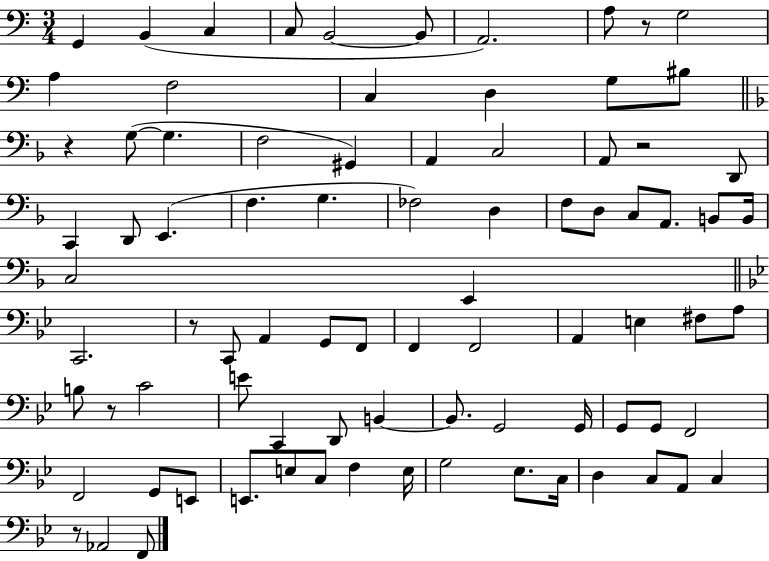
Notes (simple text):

G2/q B2/q C3/q C3/e B2/h B2/e A2/h. A3/e R/e G3/h A3/q F3/h C3/q D3/q G3/e B#3/e R/q G3/e G3/q. F3/h G#2/q A2/q C3/h A2/e R/h D2/e C2/q D2/e E2/q. F3/q. G3/q. Fb3/h D3/q F3/e D3/e C3/e A2/e. B2/e B2/s C3/h E2/q C2/h. R/e C2/e A2/q G2/e F2/e F2/q F2/h A2/q E3/q F#3/e A3/e B3/e R/e C4/h E4/e C2/q D2/e B2/q B2/e. G2/h G2/s G2/e G2/e F2/h F2/h G2/e E2/e E2/e. E3/e C3/e F3/q E3/s G3/h Eb3/e. C3/s D3/q C3/e A2/e C3/q R/e Ab2/h F2/e